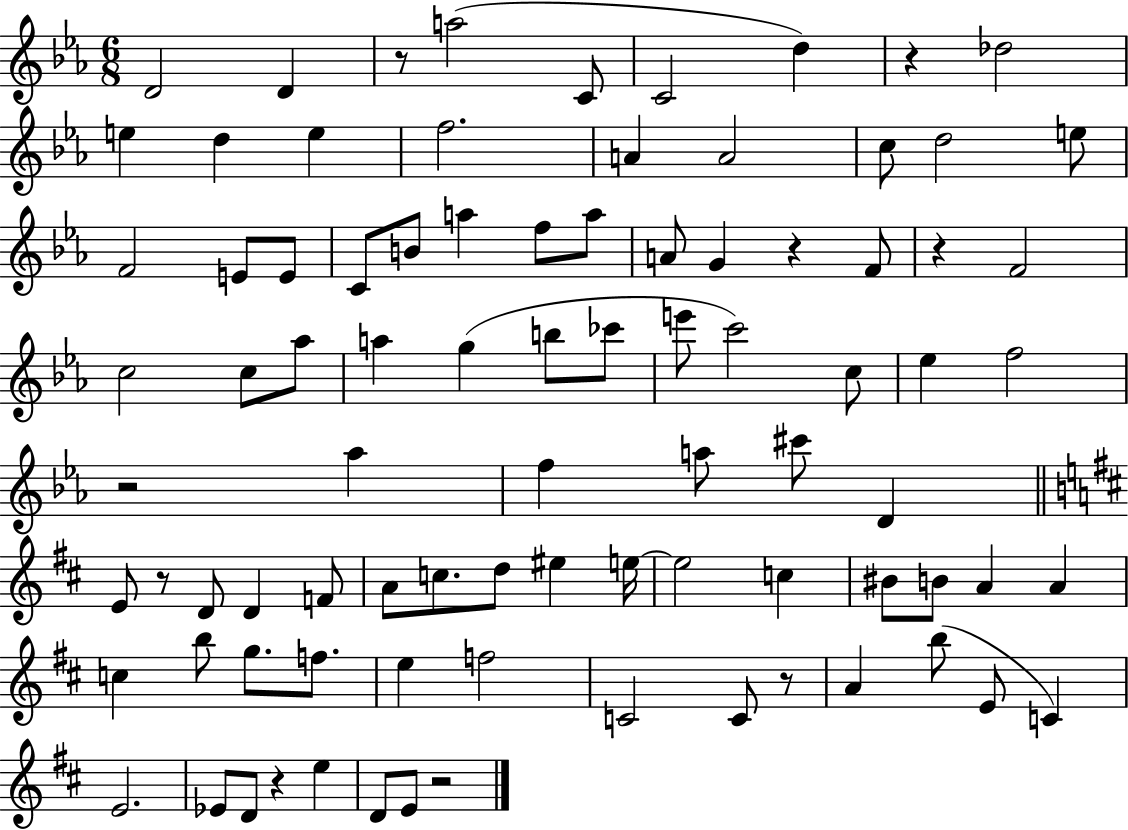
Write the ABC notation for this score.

X:1
T:
M:6/8
L:1/8
K:Eb
D4 D2 | z (=a4 C | C4 d2) | z2 _d4 |
=e2 d2 =e2 | f6 | =A2 =A4 | c d4 =e |
F4 =E =E | C =B =a2 f =a | =A G2 z2 F | z2 F4 |
c4 c a | =a2 (g2 =b _c' | =e' c'4) c | e2 f4 |
z4 a2 | f2 =a ^c' D2 ||
K:D
E z D D2 =F | A =c3/2 d ^e2 =e/2- | e4 =c2 | ^B =B A2 A2 |
=c2 b g3/2 =f3/2 | e2 =f4 | =C4 =C z | A2 (b E =C2) |
E6 | _E D z2 =e2 | D E z4 |]